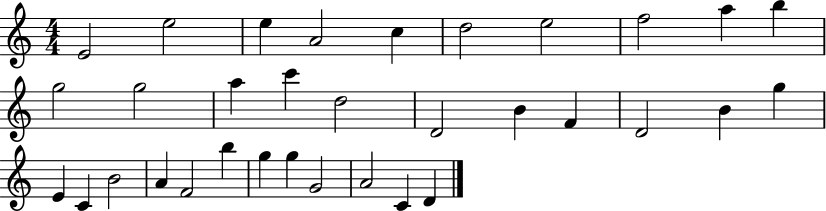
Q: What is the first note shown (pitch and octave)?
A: E4